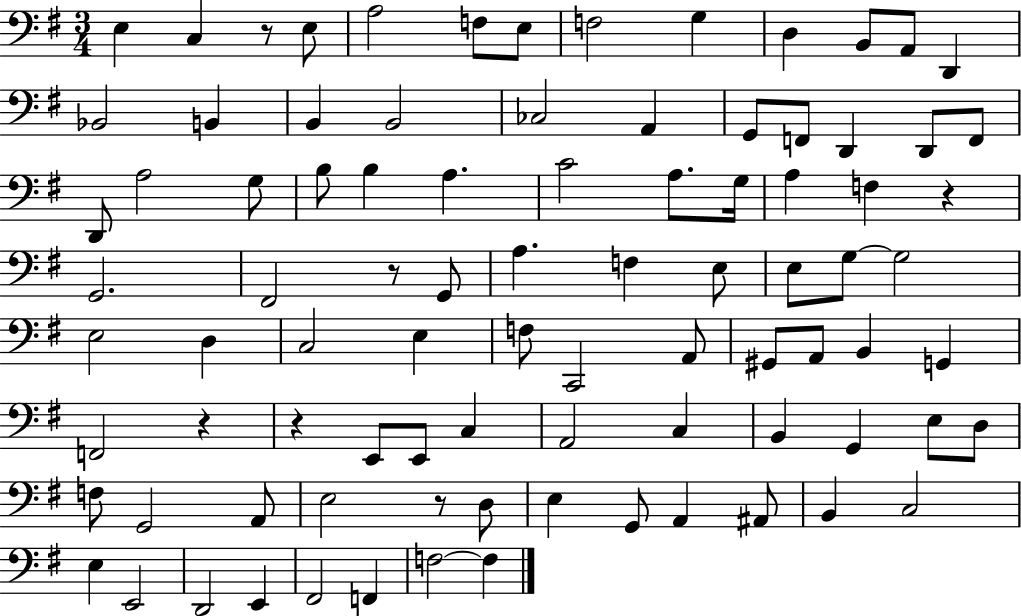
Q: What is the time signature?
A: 3/4